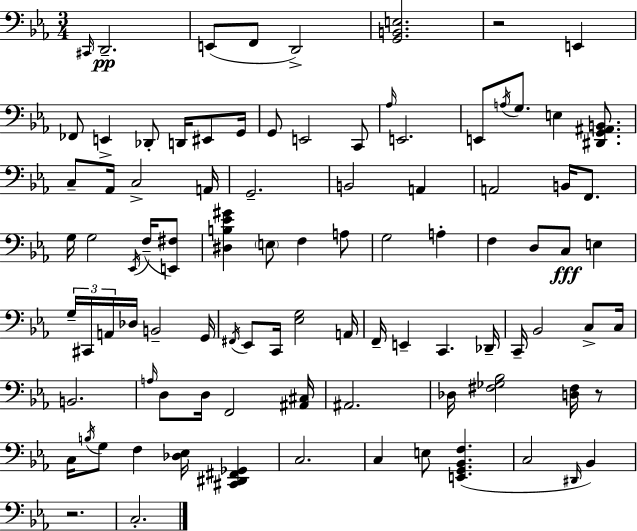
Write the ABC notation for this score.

X:1
T:
M:3/4
L:1/8
K:Eb clef=bass
{^C,,/2} !pp!!tenuto!D,,6 | (=E,, F,, !accent!D,,4) | [G,,=B,,=E,]6 | z4 =E,,2 |
_F,, !accent!=E,,2 ._D,, =D,,/2 ^E,, G,,/2 | G,, =E,,4 C,, | {A,/2} =E,,6 | =E,, {/=A,/2} G,3/2 =E,2 [^D,,G,,^A,,=B,,]3/2 |
!tenuto!C, A,,/2 !accent!C,4 =A,,/2 | !tenuto!G,,6 | =B,,4 =A,,2 | =A,,4 =B,,/2 F,,3/2 |
G,/2 G,4 {/E,,/2} (!tenuto!F,/2 [=E,,^F,]) | [^D,=B,E^G]2 =E, F,2 =A, | G,4 .=A,2 | F,2 D, !fff!C, =E,2 |
(3!tenuto!G,/2 ^C,,/2 =A,,/2 _D,/2 !tenuto!=B,,4 G,,/2 | {/^F,,/2} E,, C,,/2 [E,G,]4 =A,,/2 | !tenuto!F,,/2 !tenuto!=E,,2 C,,3 !tenuto!_D,,/2 | !tenuto!C,,/2 B,,4 !accent!C, C,/2 |
=B,,6 | {=A,/2} D, D,/2 F,,4 [^A,,^C,]/2 | ^A,,6 | _D,/2 [^F,_G,B,]4 [=D,^F,]/2 z |
C,/2 {/=B,/2} G, F,2 [_D,E,]/2 [^C,,^D,,^F,,_G,,]2 | C,6 | C,2 =E, ([=E,,G,,B,,F,]3 | C,4 {^D,,/2} B,,2) |
z6 | .C,6 |]